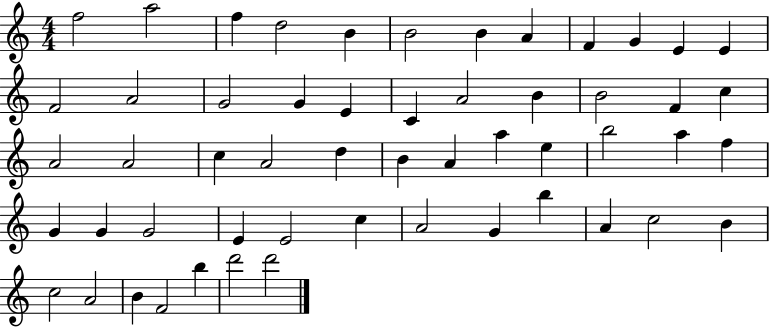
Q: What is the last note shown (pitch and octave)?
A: D6